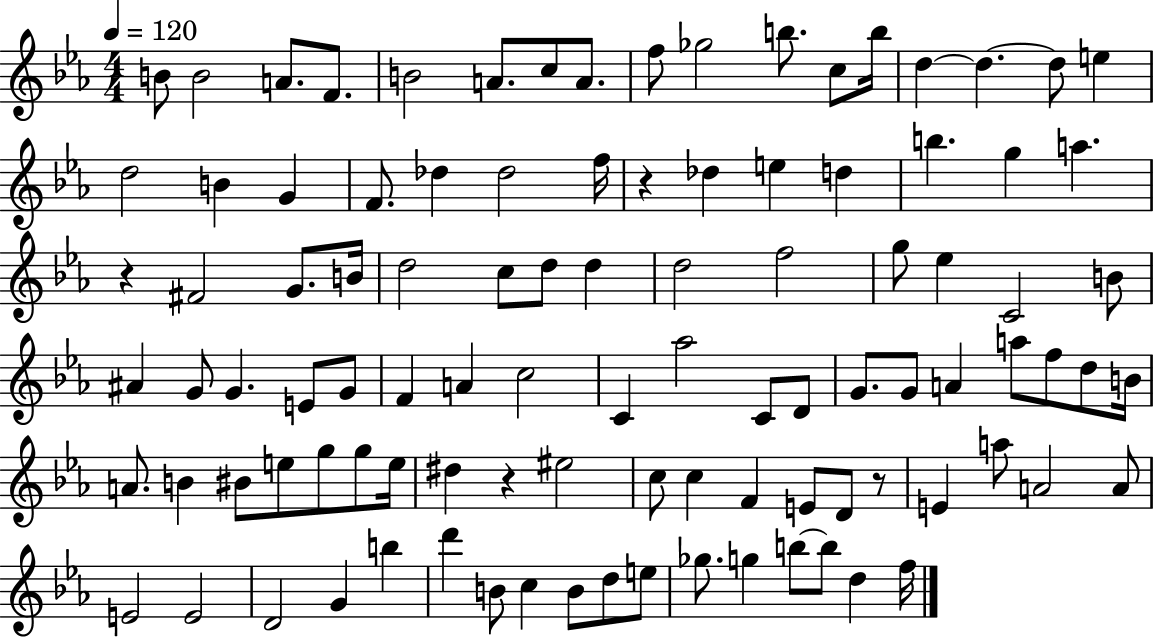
{
  \clef treble
  \numericTimeSignature
  \time 4/4
  \key ees \major
  \tempo 4 = 120
  b'8 b'2 a'8. f'8. | b'2 a'8. c''8 a'8. | f''8 ges''2 b''8. c''8 b''16 | d''4~ d''4.~ d''8 e''4 | \break d''2 b'4 g'4 | f'8. des''4 des''2 f''16 | r4 des''4 e''4 d''4 | b''4. g''4 a''4. | \break r4 fis'2 g'8. b'16 | d''2 c''8 d''8 d''4 | d''2 f''2 | g''8 ees''4 c'2 b'8 | \break ais'4 g'8 g'4. e'8 g'8 | f'4 a'4 c''2 | c'4 aes''2 c'8 d'8 | g'8. g'8 a'4 a''8 f''8 d''8 b'16 | \break a'8. b'4 bis'8 e''8 g''8 g''8 e''16 | dis''4 r4 eis''2 | c''8 c''4 f'4 e'8 d'8 r8 | e'4 a''8 a'2 a'8 | \break e'2 e'2 | d'2 g'4 b''4 | d'''4 b'8 c''4 b'8 d''8 e''8 | ges''8. g''4 b''8~ b''8 d''4 f''16 | \break \bar "|."
}